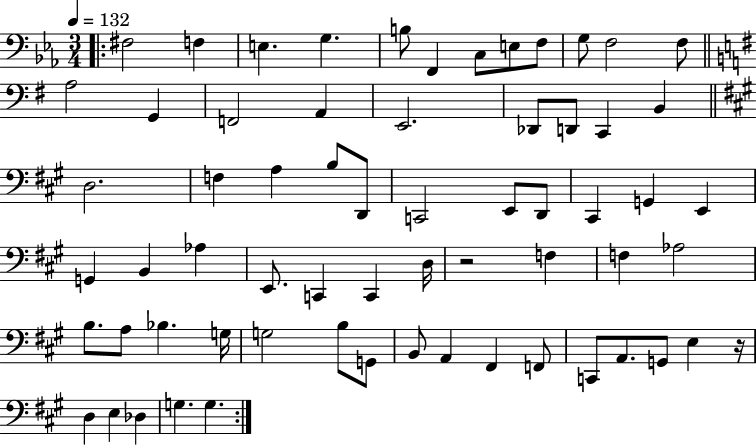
F#3/h F3/q E3/q. G3/q. B3/e F2/q C3/e E3/e F3/e G3/e F3/h F3/e A3/h G2/q F2/h A2/q E2/h. Db2/e D2/e C2/q B2/q D3/h. F3/q A3/q B3/e D2/e C2/h E2/e D2/e C#2/q G2/q E2/q G2/q B2/q Ab3/q E2/e. C2/q C2/q D3/s R/h F3/q F3/q Ab3/h B3/e. A3/e Bb3/q. G3/s G3/h B3/e G2/e B2/e A2/q F#2/q F2/e C2/e A2/e. G2/e E3/q R/s D3/q E3/q Db3/q G3/q. G3/q.